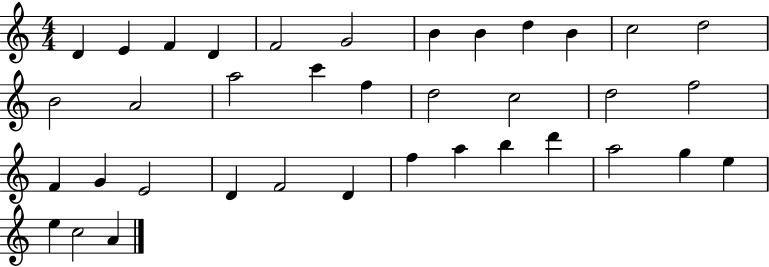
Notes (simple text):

D4/q E4/q F4/q D4/q F4/h G4/h B4/q B4/q D5/q B4/q C5/h D5/h B4/h A4/h A5/h C6/q F5/q D5/h C5/h D5/h F5/h F4/q G4/q E4/h D4/q F4/h D4/q F5/q A5/q B5/q D6/q A5/h G5/q E5/q E5/q C5/h A4/q